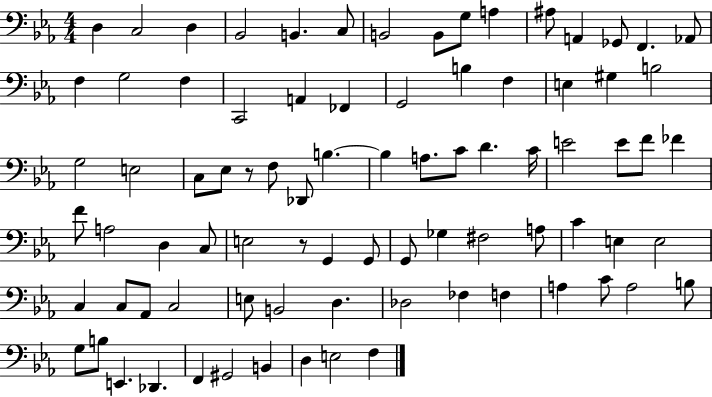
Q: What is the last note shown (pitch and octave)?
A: F3